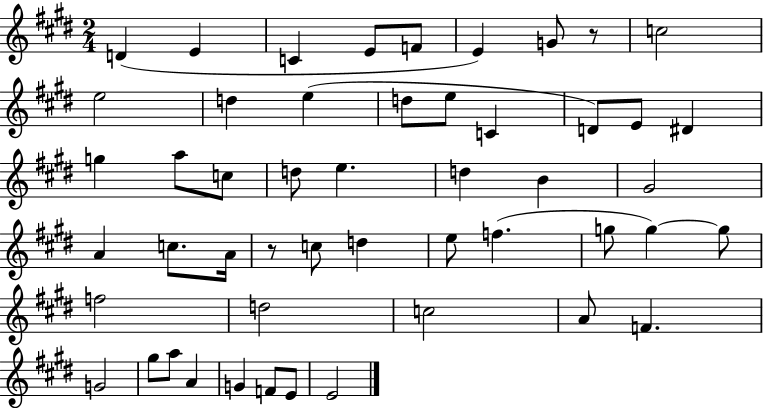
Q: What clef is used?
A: treble